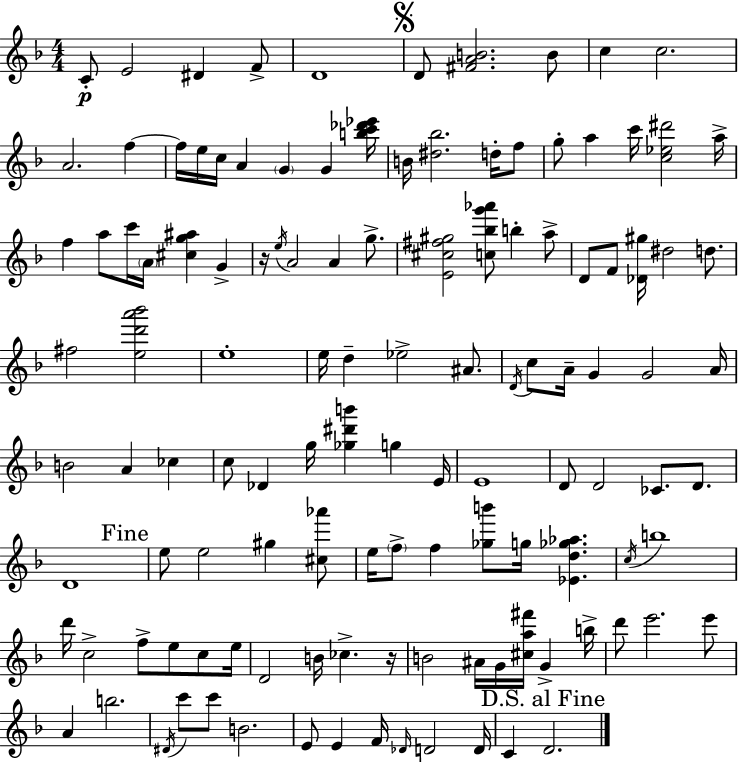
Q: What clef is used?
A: treble